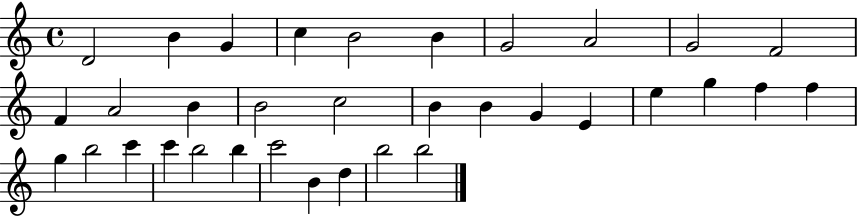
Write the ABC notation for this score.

X:1
T:
M:C
L:1/8
K:C
D4 B2 G2 | c2 B4 B2 | G4 A4 | G4 F4 |
F2 A4 B2 | B4 c4 | B2 B2 G2 E2 | e2 g2 f2 f2 |
g2 b4 c'2 | c'2 b4 b2 | c'4 B2 d2 | b4 b4 |]